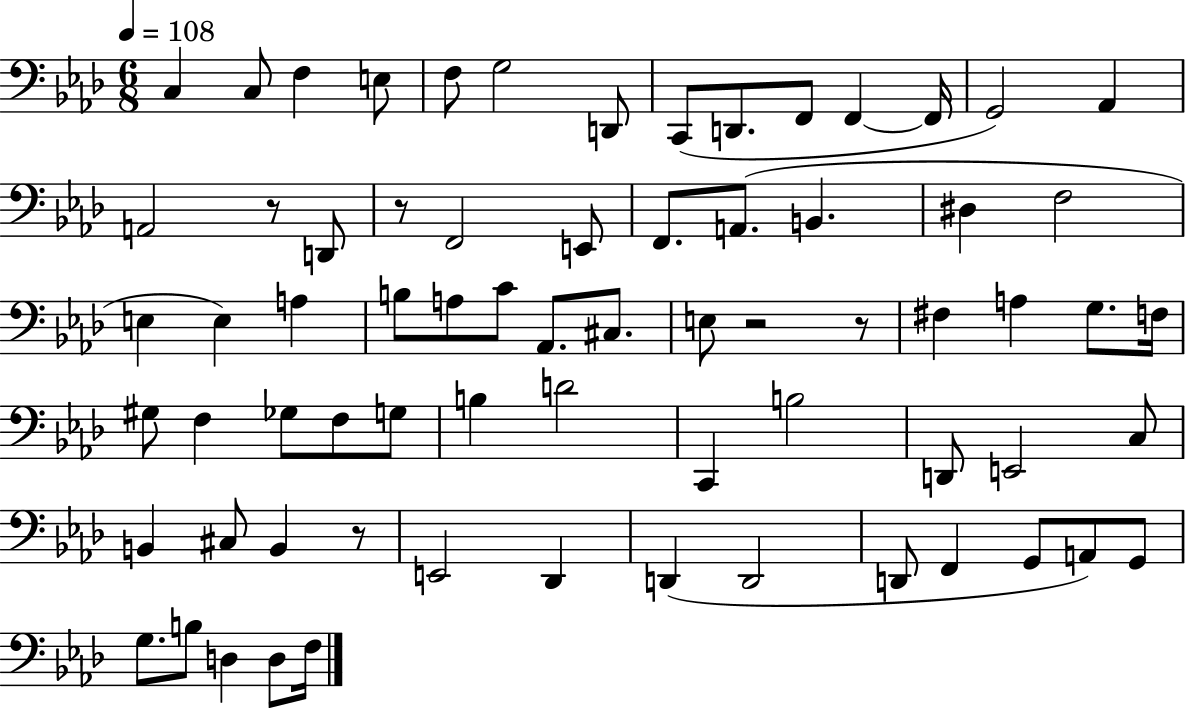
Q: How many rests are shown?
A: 5